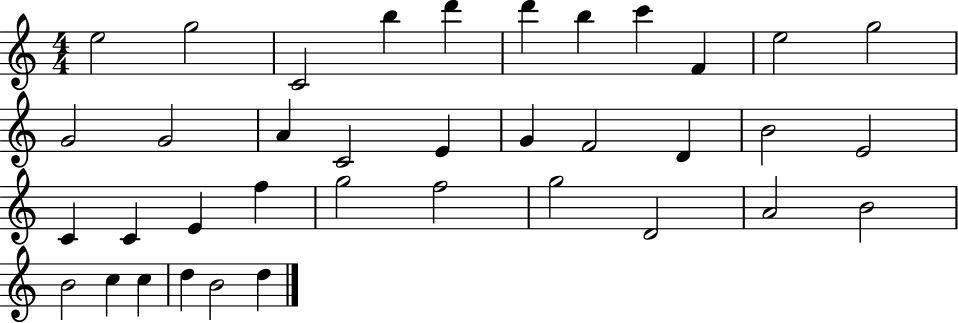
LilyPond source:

{
  \clef treble
  \numericTimeSignature
  \time 4/4
  \key c \major
  e''2 g''2 | c'2 b''4 d'''4 | d'''4 b''4 c'''4 f'4 | e''2 g''2 | \break g'2 g'2 | a'4 c'2 e'4 | g'4 f'2 d'4 | b'2 e'2 | \break c'4 c'4 e'4 f''4 | g''2 f''2 | g''2 d'2 | a'2 b'2 | \break b'2 c''4 c''4 | d''4 b'2 d''4 | \bar "|."
}